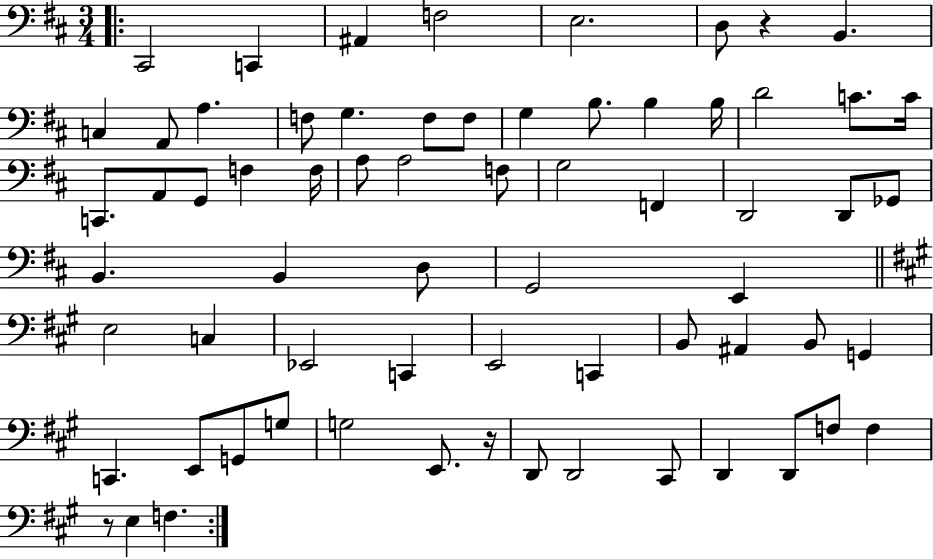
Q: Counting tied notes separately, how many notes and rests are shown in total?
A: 67